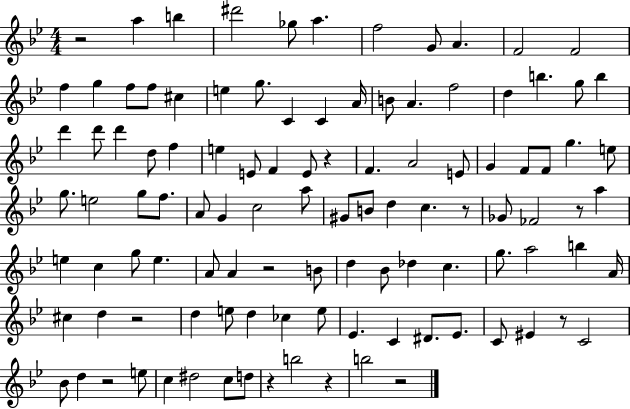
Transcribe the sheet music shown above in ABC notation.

X:1
T:
M:4/4
L:1/8
K:Bb
z4 a2 =b2 | ^d'4 _g a3 | f4 G A3 | F4 F4 |
f2 g2 f f ^c2 | =e2 g3/2 C2 C2 A/2 | =B A3 f4 | d2 =b3 g =b2 |
d'2 d' d'2 d f2 | =e2 =E F2 =E z2 | F3 A4 =E | G2 F F g3 =e |
g3/2 =e4 g f3/2 | A G2 c4 a | ^G =B d2 c3 z | _G _F4 z a2 |
=e2 c2 g =e3 | A A2 z4 =B | d2 B _d2 c3 | g3/2 a4 =b2 A/2 |
^c2 d2 z4 | d2 =e d2 _c2 =e | E3 C2 ^D3/2 E3/2 | C ^E2 z C4 |
B d2 z4 =e | c2 ^d4 c =d | z2 =b4 z2 | =b4 z4 |]